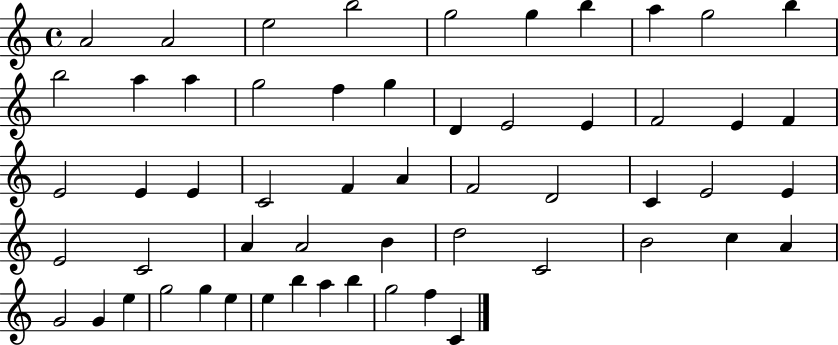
{
  \clef treble
  \time 4/4
  \defaultTimeSignature
  \key c \major
  a'2 a'2 | e''2 b''2 | g''2 g''4 b''4 | a''4 g''2 b''4 | \break b''2 a''4 a''4 | g''2 f''4 g''4 | d'4 e'2 e'4 | f'2 e'4 f'4 | \break e'2 e'4 e'4 | c'2 f'4 a'4 | f'2 d'2 | c'4 e'2 e'4 | \break e'2 c'2 | a'4 a'2 b'4 | d''2 c'2 | b'2 c''4 a'4 | \break g'2 g'4 e''4 | g''2 g''4 e''4 | e''4 b''4 a''4 b''4 | g''2 f''4 c'4 | \break \bar "|."
}